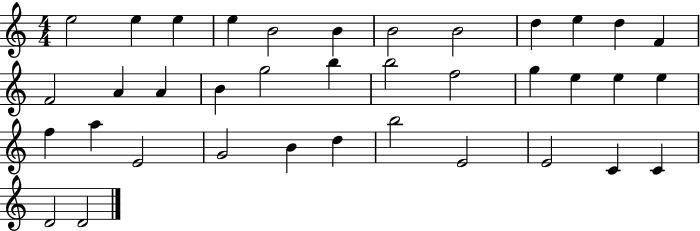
E5/h E5/q E5/q E5/q B4/h B4/q B4/h B4/h D5/q E5/q D5/q F4/q F4/h A4/q A4/q B4/q G5/h B5/q B5/h F5/h G5/q E5/q E5/q E5/q F5/q A5/q E4/h G4/h B4/q D5/q B5/h E4/h E4/h C4/q C4/q D4/h D4/h